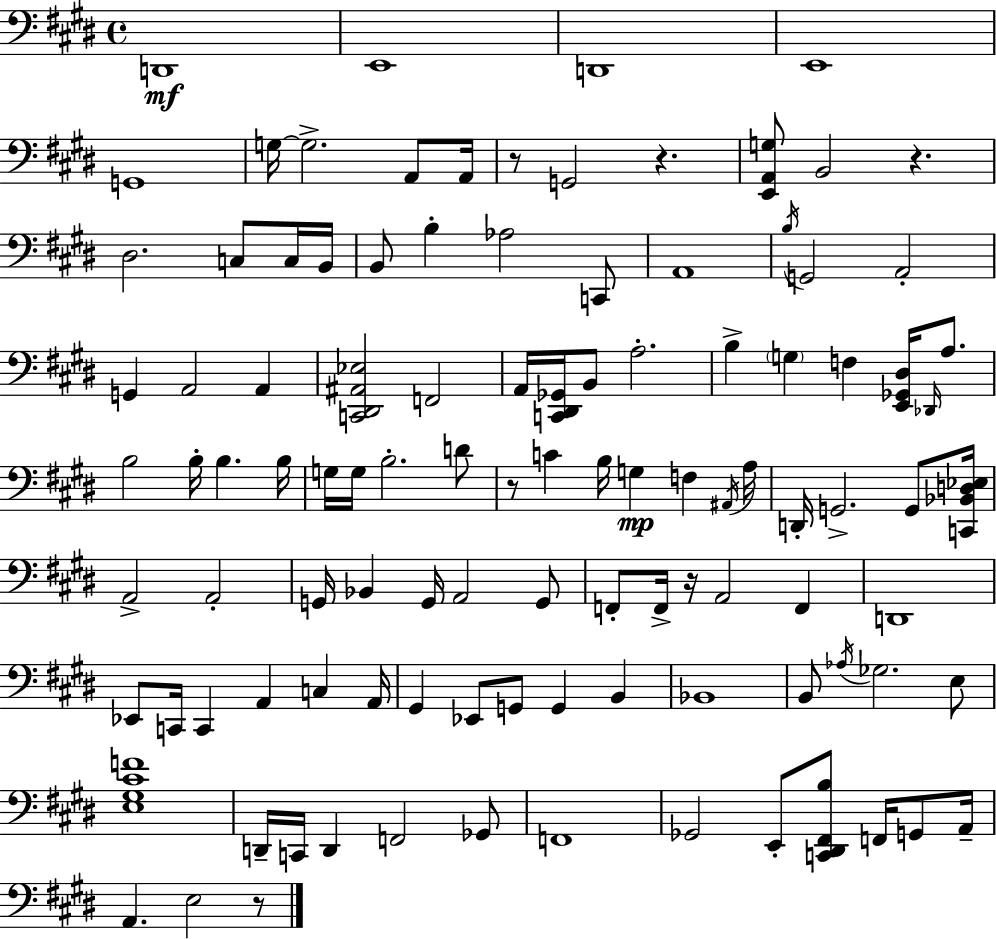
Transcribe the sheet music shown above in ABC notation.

X:1
T:
M:C
L:1/8
K:E clef=bass
!mf!=D,,8 | E,,8 | =D,,8 | E,,8 |
=G,,8 | =G,/2- !accent!=G,6 A,, A,,/2 | z =G,,4 z3 | [E,,A,,=G,] B,,4 z3 |
D,6 =C, =C,/2 B,,/2 | B,, .B,2 _A,4 =C,, | A,,8 | {/B,/2} =G,,4 .A,,4 |
=G,,2 A,,4 A,,2 | [=C,,D,,^A,,_E,]4 =F,,4 | A,,/2 [=C,,D,,_G,,]/2 B,, .A,6 | !accent!B,2 =G,2 =F,2 [E,,_G,,D,]/2 {_D,,/2} A,3/2 |
B,4 .B,/2 B,3 B,/2 | =G,/2 =G,/2 .B,6 =D | z =C2 B,/2 !mp!=G,2 =F,2 {/^A,,/2} =A,/2 | .=D,,/2 !accent!=G,,6 =G,, [=C,,_B,,=D,_E,]/2 |
!accent!A,,4 .A,,4 | =G,,/2 _B,,2 =G,,/2 A,,4 =G,, | .=F,, !accent!=F,,/2 z/2 A,,4 =F,,2 | =D,,8 |
_E,, =C,,/2 =C,,2 A,,2 =C,2 A,,/2 | G,,2 _E,, =G,, =G,,2 B,,2 | _B,,8 | B,, {/_A,/2} _G,6 E, |
[E,G,C=F]8 | !tenuto!=D,,/2 =C,,/2 =D,,2 =F,,4 _G,, | =F,,8 | _G,,4 .E,, [=C,,D,,F,,B,] =F,,/2 =G,, !tenuto!A,,/2 |
A,,3 E,4 z |]